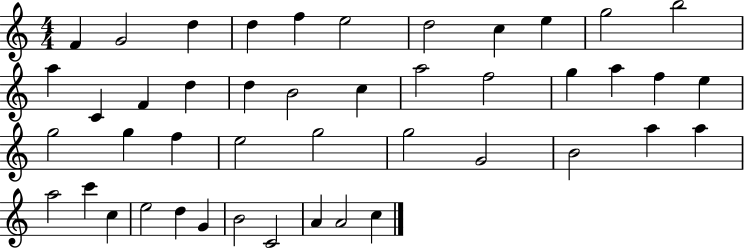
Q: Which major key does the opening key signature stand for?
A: C major